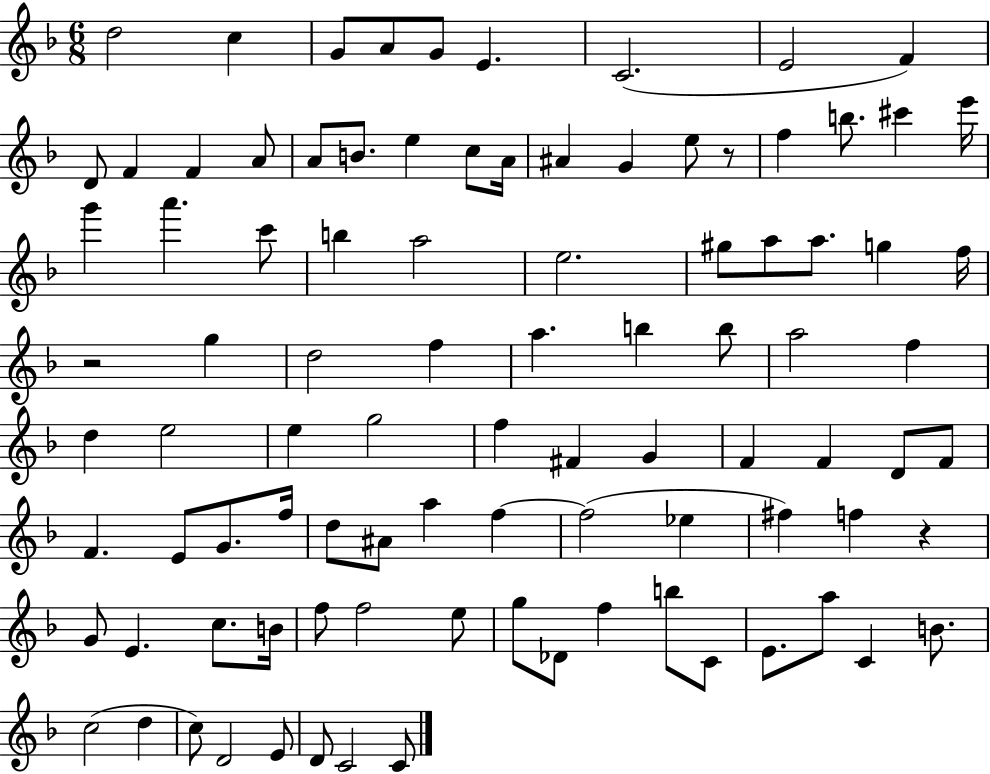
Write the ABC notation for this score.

X:1
T:
M:6/8
L:1/8
K:F
d4 c2 | G A G E3 | (C6 | E4 F2) |
D F2 F2 A | A =B3/2 e2 c A/2 | ^A2 G2 e z | f2 =b3/2 ^c'2 e'/2 |
g'2 a'3 c' | =b2 a4 | e6 | ^g a a3/2 =g2 f/2 |
z4 g2 | d4 f2 | a3 =b2 =b | a4 f2 |
d2 e4 | e2 g4 | f2 ^F2 G2 | F2 F2 D F |
F3 E G3/2 f/2 | d ^A =a2 f2- | (f4 _e2 | ^f2) =f2 z2 |
G E3 c3/2 =B/2 | f f4 e | g _D f2 =b C | E3/2 a C2 =B3/2 |
(c4 d2 | c) D4 E | D C4 C |]